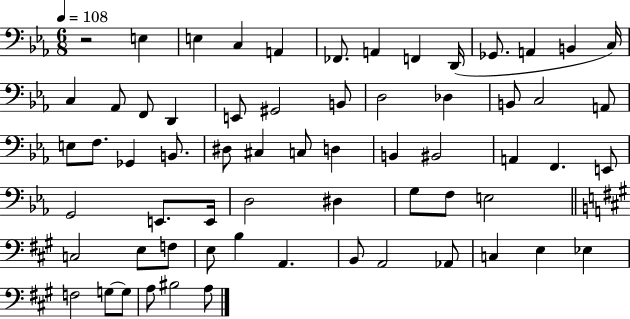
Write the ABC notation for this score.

X:1
T:
M:6/8
L:1/8
Q:1/4=108
K:Eb clef=bass
z4 =E,2 | =E,2 C,2 =A,,2 | _F,,3/2 =A,,2 =F,,2 (D,,/2 | _G,,3/2 =A,,2 =B,,2 C,/2) |
C,2 A,, F,, D,,2 | =E,, ^G,,4 =B,, | D,4 _D,2 | =B,, C,4 =A,, |
=E, F,3/2 _G,,2 =B,,3/2 | ^D, ^C,2 =C, =D,2 | =B,,2 ^B,,4 | =A,,2 F,,3 =E,, |
G,,4 =E,,3/2 =E,,/2 | D,4 ^D,2 | G, F, =E,4 ||
K:A clef=bass
=C,4 E, =F, | E, B,2 A,,3 | B,, A,,4 _A,, | =C,2 E,2 _E,2 |
=F,4 =G,- =G, | A, ^B,4 A, |]